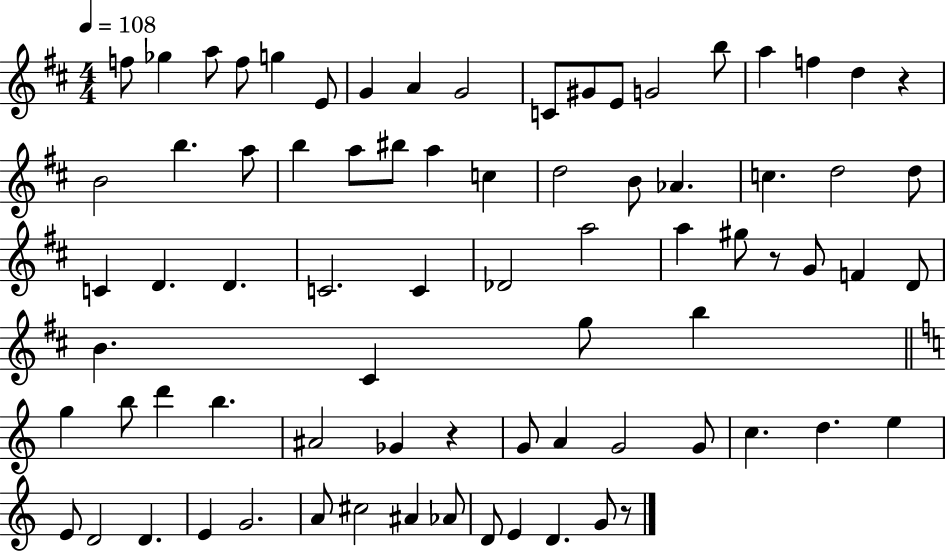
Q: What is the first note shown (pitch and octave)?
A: F5